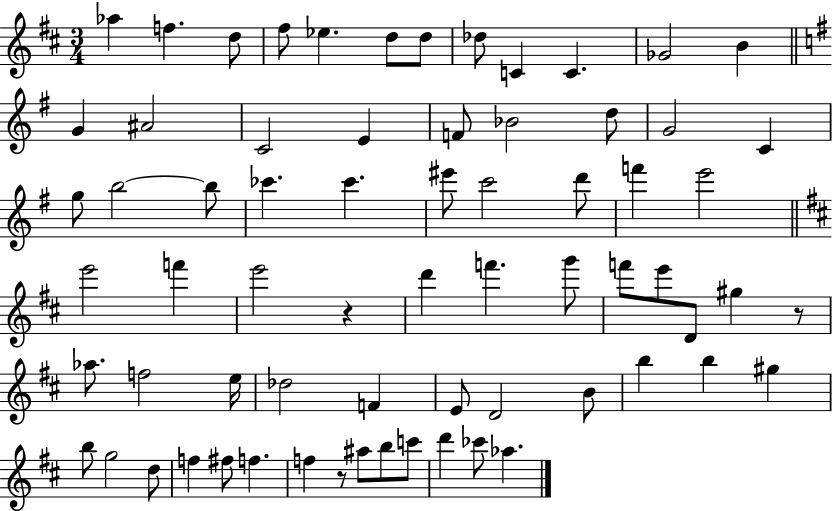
X:1
T:
M:3/4
L:1/8
K:D
_a2 =f3 d | f _e3 d d | _d =C2 =C3 | _G4 B2 ||
K:Em
G2 ^A4 | C4 E2 | =F _B4 d | G4 C2 |
g b4- b | _c'3 _c'3 | ^e' c'4 d' | =f'2 e'4 ||
K:Bm
e'4 =f'2 | e'4 z2 | d'2 =f'3 g' | =f' e' D ^g2 z |
_a3/2 =f4 e/2 | _d4 =F2 | E D4 B | b2 b2 ^g2 |
b g4 d | =f2 ^f =f3 | =f2 z ^a b =c' | d'2 _c' _a3 |]